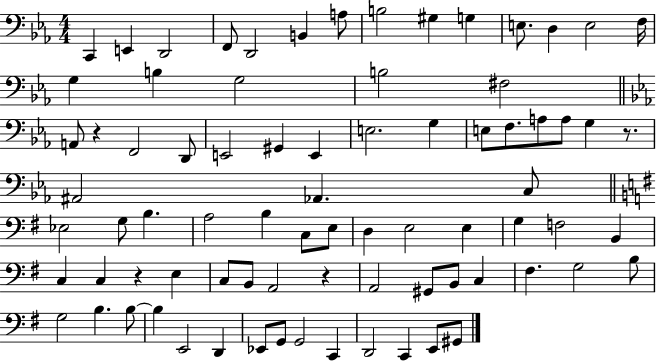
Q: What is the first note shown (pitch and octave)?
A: C2